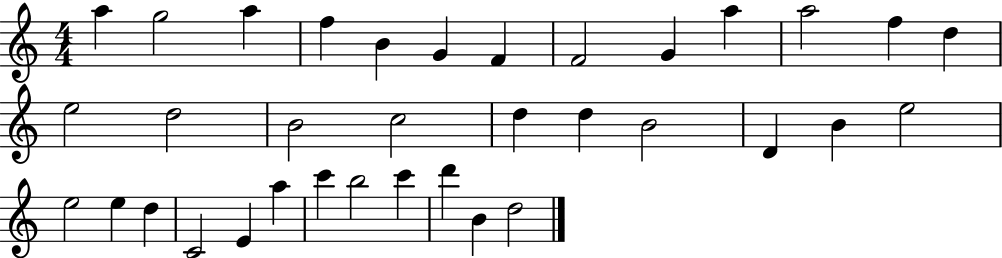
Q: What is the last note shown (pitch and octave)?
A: D5